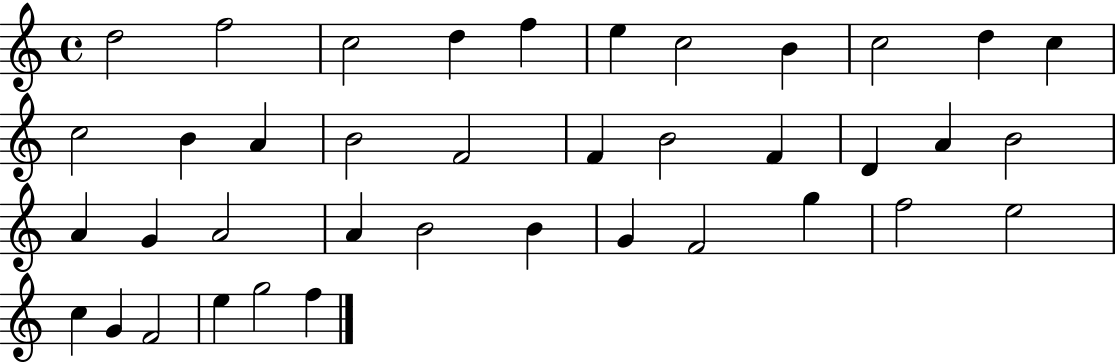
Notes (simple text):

D5/h F5/h C5/h D5/q F5/q E5/q C5/h B4/q C5/h D5/q C5/q C5/h B4/q A4/q B4/h F4/h F4/q B4/h F4/q D4/q A4/q B4/h A4/q G4/q A4/h A4/q B4/h B4/q G4/q F4/h G5/q F5/h E5/h C5/q G4/q F4/h E5/q G5/h F5/q